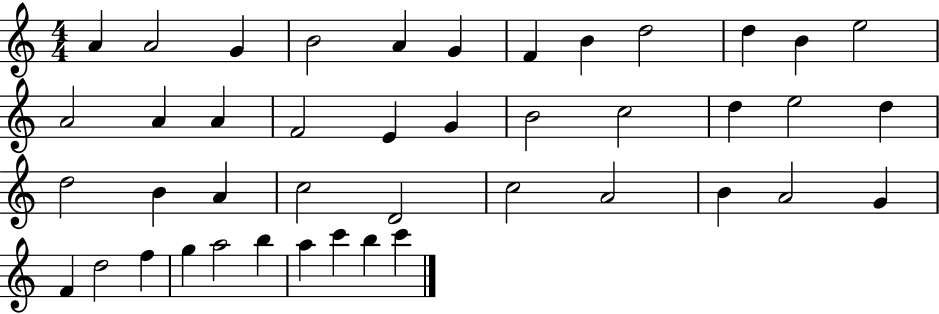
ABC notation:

X:1
T:
M:4/4
L:1/8
K:C
A2 A4 G2 | B4 A2 G2 | F2 B2 d4 | d2 B2 e4 |
A4 A2 A2 | F4 E2 G2 | B4 c4 | d2 e4 d2 |
d4 B2 A2 | c4 D4 | c4 A4 | B2 A4 G2 |
F2 d4 f2 | g2 a4 b2 | a2 c'2 b2 c'2 |]